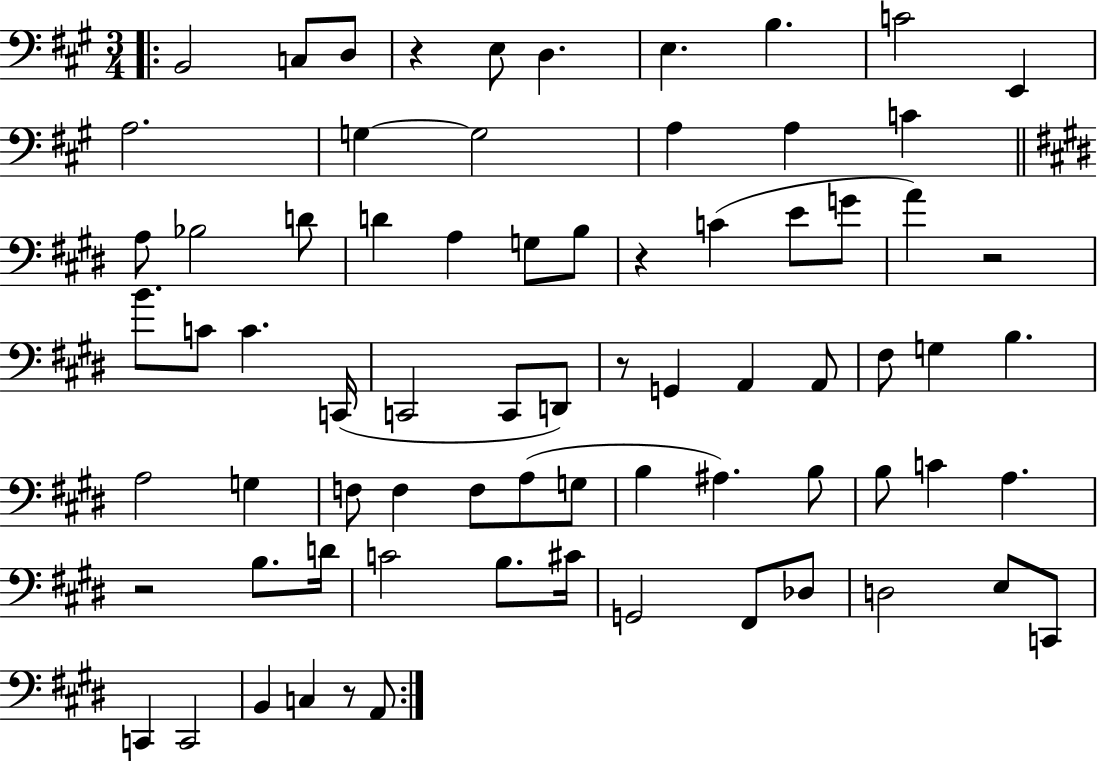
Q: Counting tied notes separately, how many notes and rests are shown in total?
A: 74